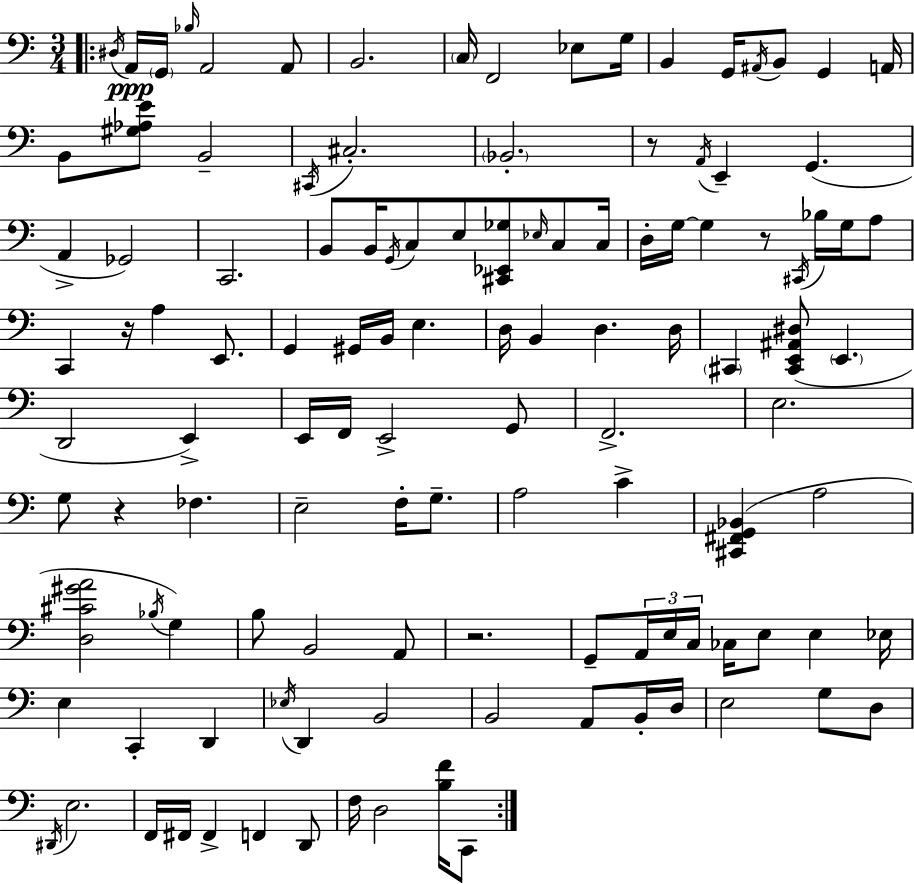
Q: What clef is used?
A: bass